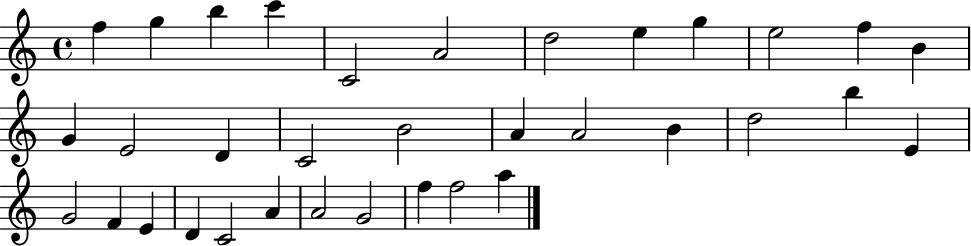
F5/q G5/q B5/q C6/q C4/h A4/h D5/h E5/q G5/q E5/h F5/q B4/q G4/q E4/h D4/q C4/h B4/h A4/q A4/h B4/q D5/h B5/q E4/q G4/h F4/q E4/q D4/q C4/h A4/q A4/h G4/h F5/q F5/h A5/q